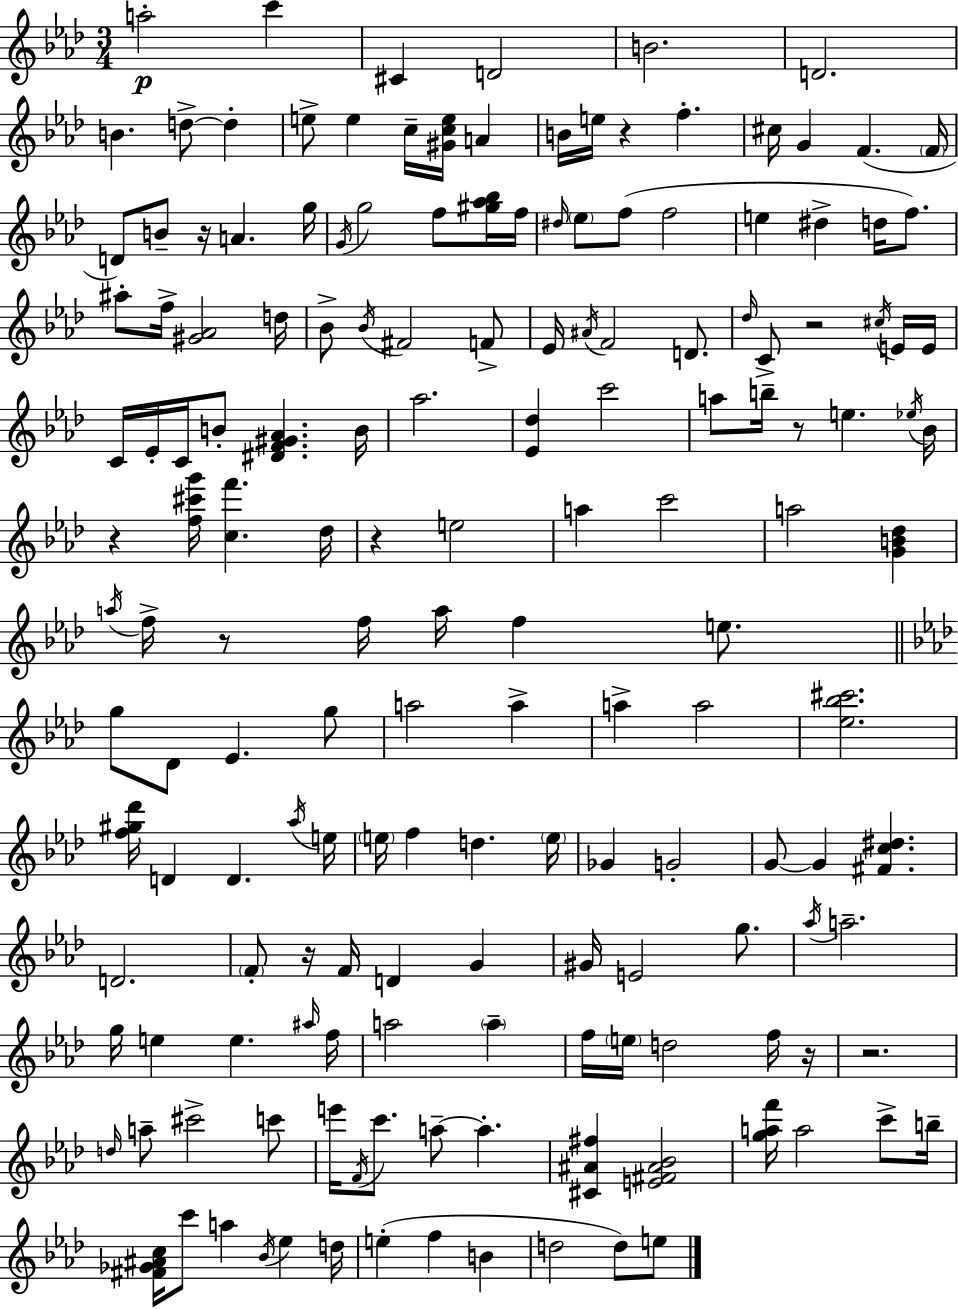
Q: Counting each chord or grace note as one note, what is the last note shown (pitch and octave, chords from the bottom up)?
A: E5